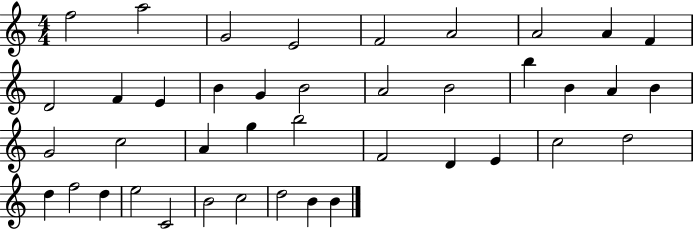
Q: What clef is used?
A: treble